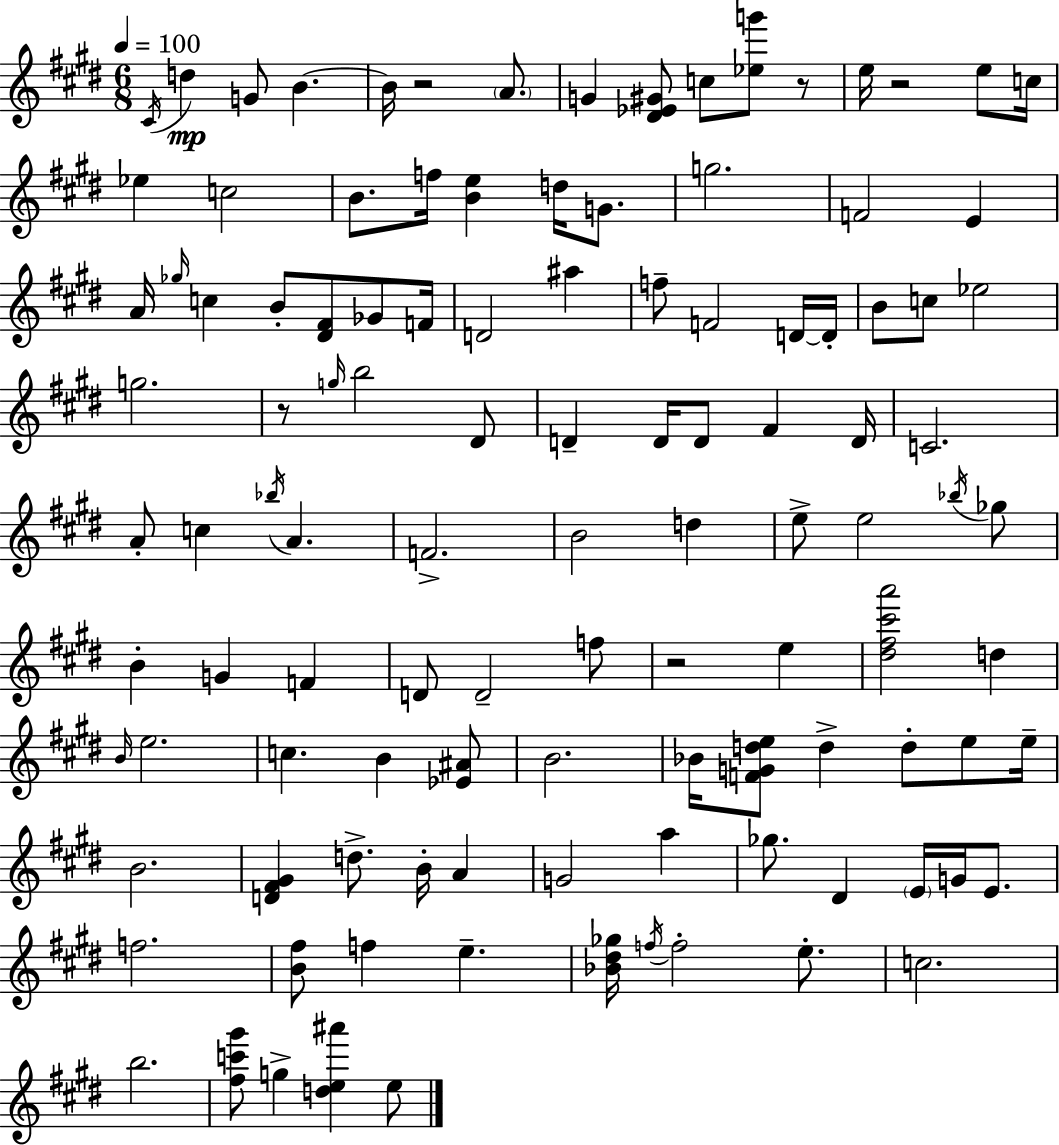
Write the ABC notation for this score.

X:1
T:
M:6/8
L:1/8
Q:1/4=100
K:E
{/C/2} !mp!=d2 =G B3- | B/2 z4 A3/2 | =G2 [D_E^G] =c [_e=g'] z | e/2 z4 e =c/2 |
_e2 =c4 | B3/2 =f/2 [Be]2 =d/2 =G3/2 | =g6 | =F4 E2 |
A/2 {_g/2} =c2 .B [DF] _G =F/2 | =D4 ^a2 | !tenuto!=f =F4 =D/2- .=D/2 | B =c _e4 |
=g6 | z {=g/2} b4 D | !tenuto!=D2 =D/2 =D F2 =D/2 | =C6 |
.A =c2 {/_b/2} A3 | !accent!=F6 | B4 =d2 | !accent!e e4 {/_b/2} _g |
.B2 =G2 =F2 | =D !tenuto!=D4 =f | z4 e2 | [dfc'a']4 =d2 |
{B/2} e6 | =c3 B2 [_E^A] | B6 | _B/2 [=F=G=de] !accent!=d2 .=d e !tenuto!e/2 |
B6 | [=DFG]2 !accent!=d3/2 .B/2 A2 | =G4 a2 | _g3/2 D2 E/2 =G/2 E3/2 |
=f6 | [Bf] =f2 !tenuto!e3 | [_Bd_g]/2 {/=f/2} .=f4 .e3/2 | =c6 |
b6 | [f=c'g'] !accent!=g2 [=de^a']2 e |]